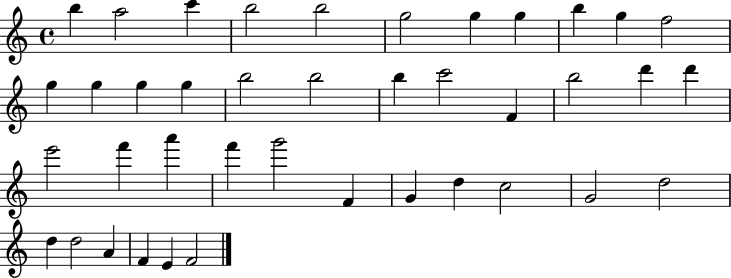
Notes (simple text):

B5/q A5/h C6/q B5/h B5/h G5/h G5/q G5/q B5/q G5/q F5/h G5/q G5/q G5/q G5/q B5/h B5/h B5/q C6/h F4/q B5/h D6/q D6/q E6/h F6/q A6/q F6/q G6/h F4/q G4/q D5/q C5/h G4/h D5/h D5/q D5/h A4/q F4/q E4/q F4/h